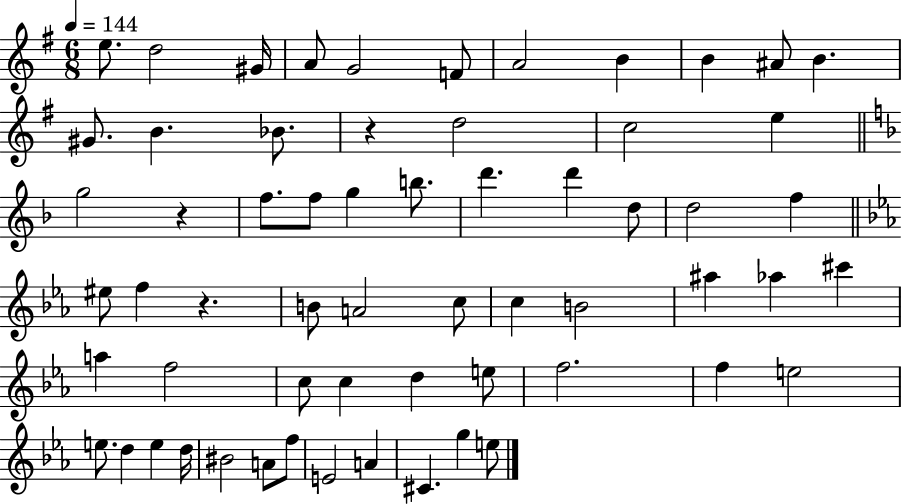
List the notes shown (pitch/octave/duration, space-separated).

E5/e. D5/h G#4/s A4/e G4/h F4/e A4/h B4/q B4/q A#4/e B4/q. G#4/e. B4/q. Bb4/e. R/q D5/h C5/h E5/q G5/h R/q F5/e. F5/e G5/q B5/e. D6/q. D6/q D5/e D5/h F5/q E#5/e F5/q R/q. B4/e A4/h C5/e C5/q B4/h A#5/q Ab5/q C#6/q A5/q F5/h C5/e C5/q D5/q E5/e F5/h. F5/q E5/h E5/e. D5/q E5/q D5/s B#4/h A4/e F5/e E4/h A4/q C#4/q. G5/q E5/e